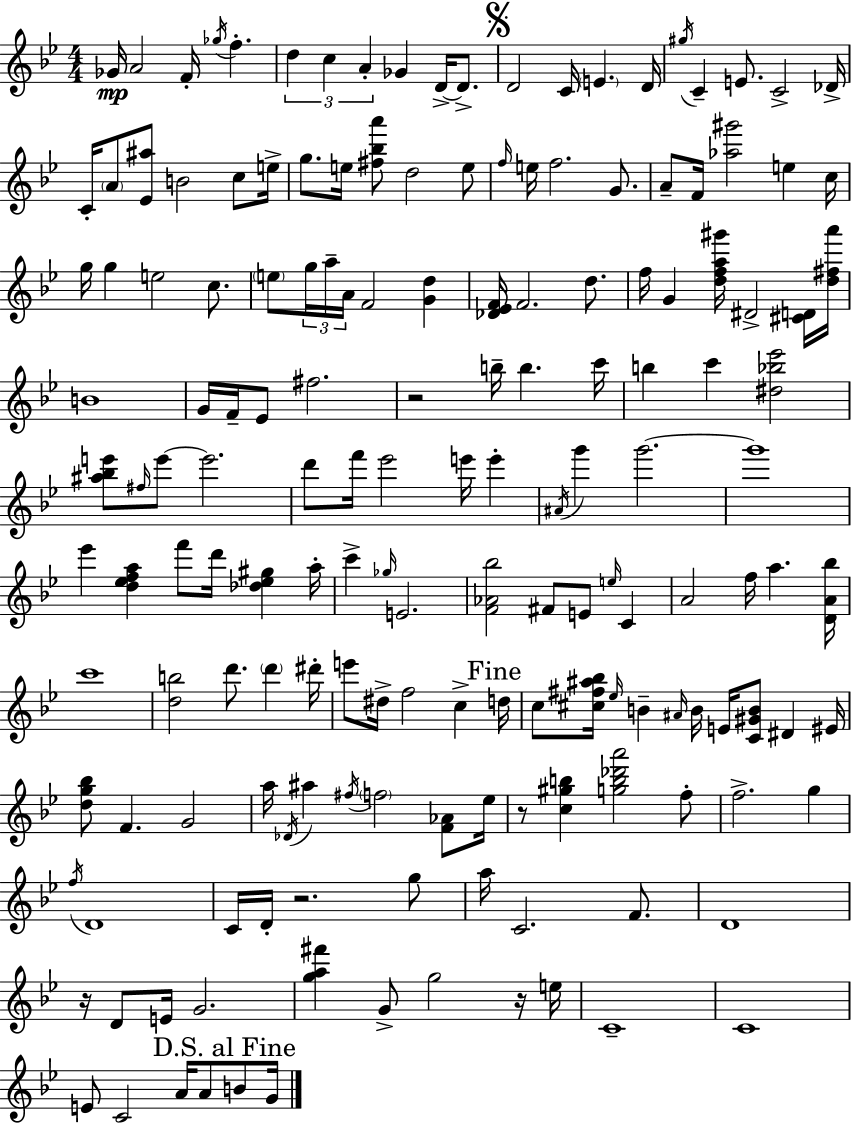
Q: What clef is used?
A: treble